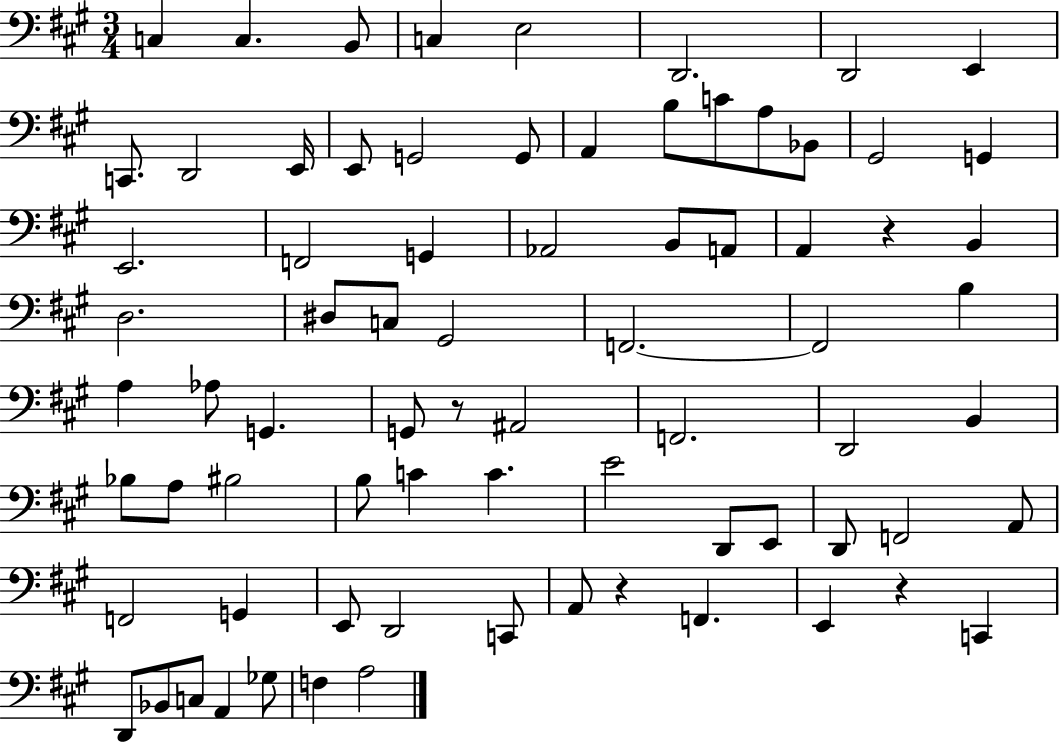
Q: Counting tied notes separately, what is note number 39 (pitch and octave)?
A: G2